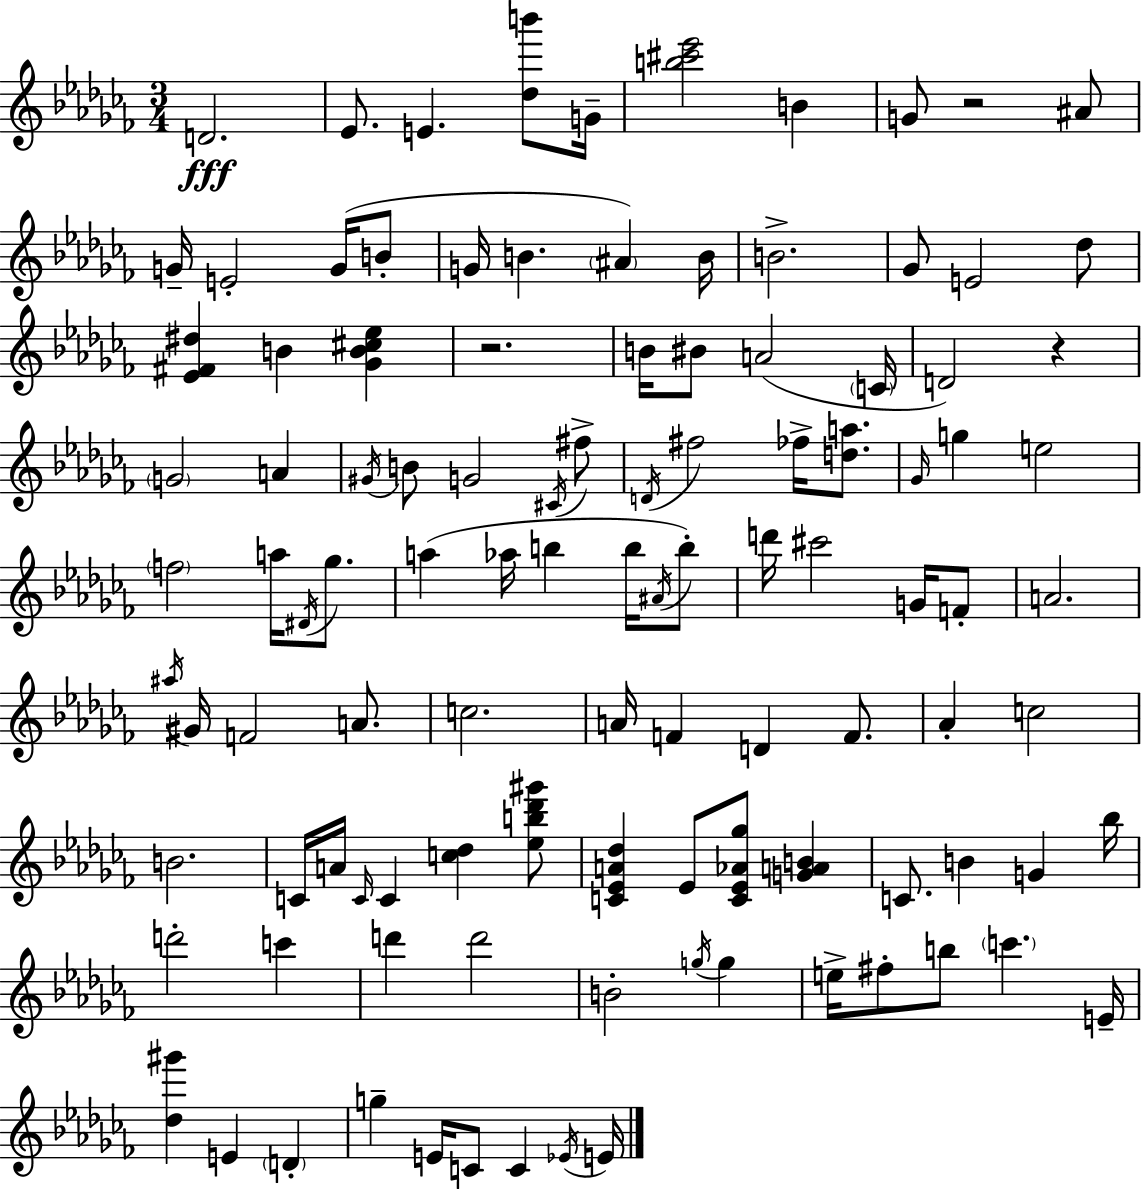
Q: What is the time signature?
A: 3/4